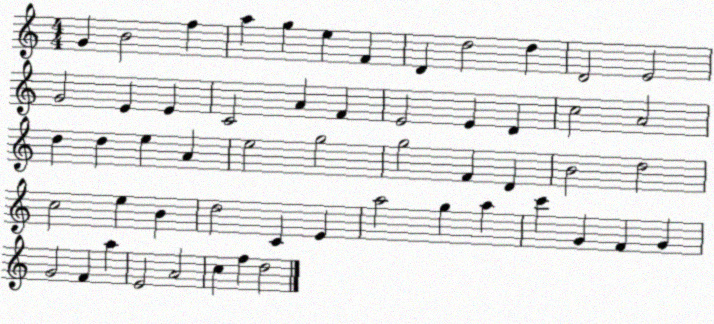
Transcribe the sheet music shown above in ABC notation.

X:1
T:
M:4/4
L:1/8
K:C
G2 B4 f2 | a2 g2 e2 F2 | D2 d4 d2 | D4 E4 |
G4 E2 E2 | C4 A2 F2 | E4 E2 D2 | c4 A4 |
d2 d2 e2 A2 | e4 g4 | g4 F2 D2 | B4 d4 |
c4 e2 B2 | d4 C2 E2 | a4 g2 a2 | c'2 G2 F2 G2 |
G4 F2 a2 | E4 A4 | c2 f2 d4 |]